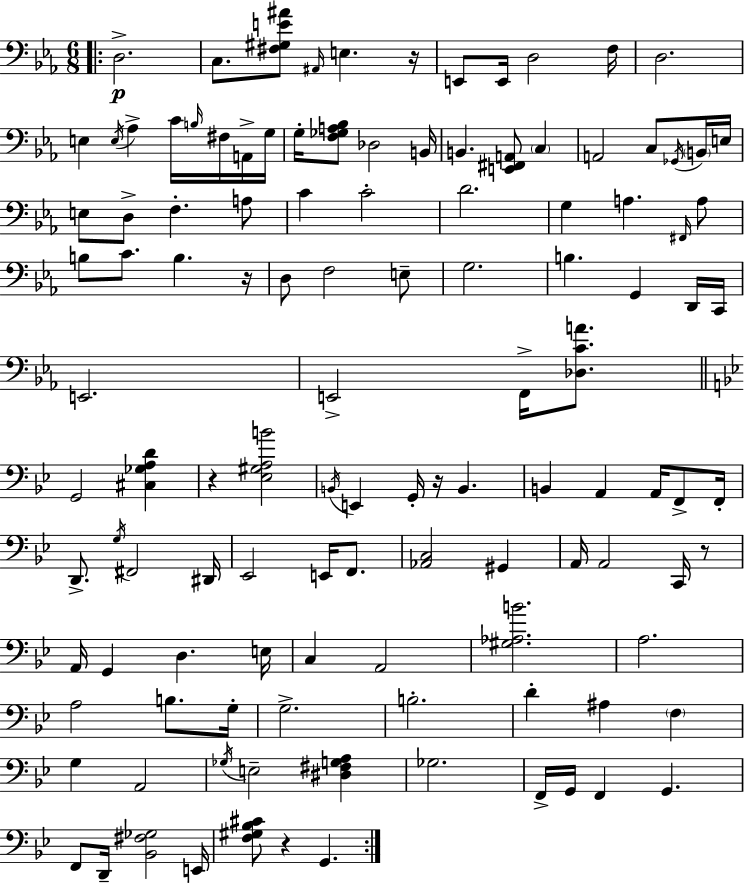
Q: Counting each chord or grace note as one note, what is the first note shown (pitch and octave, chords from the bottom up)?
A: D3